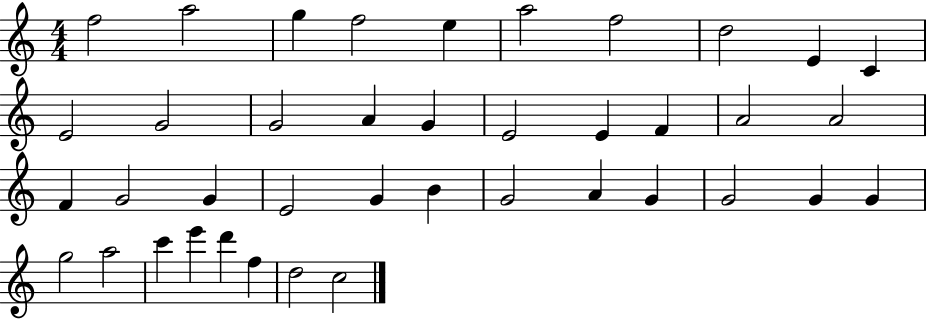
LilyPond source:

{
  \clef treble
  \numericTimeSignature
  \time 4/4
  \key c \major
  f''2 a''2 | g''4 f''2 e''4 | a''2 f''2 | d''2 e'4 c'4 | \break e'2 g'2 | g'2 a'4 g'4 | e'2 e'4 f'4 | a'2 a'2 | \break f'4 g'2 g'4 | e'2 g'4 b'4 | g'2 a'4 g'4 | g'2 g'4 g'4 | \break g''2 a''2 | c'''4 e'''4 d'''4 f''4 | d''2 c''2 | \bar "|."
}